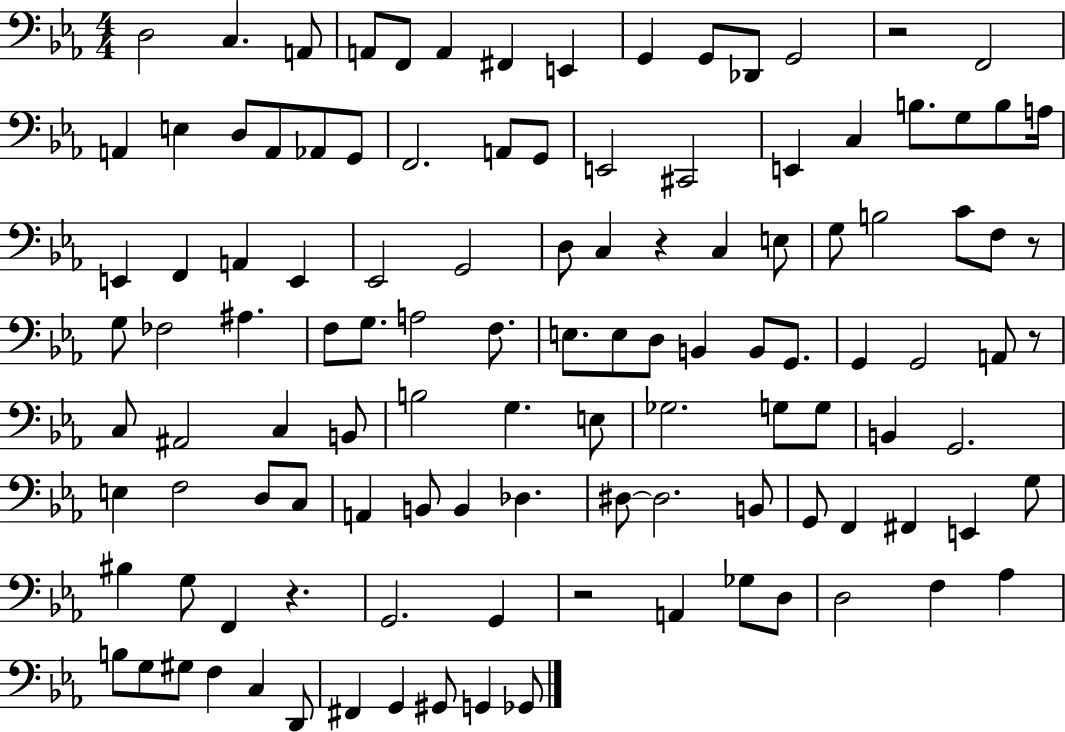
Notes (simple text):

D3/h C3/q. A2/e A2/e F2/e A2/q F#2/q E2/q G2/q G2/e Db2/e G2/h R/h F2/h A2/q E3/q D3/e A2/e Ab2/e G2/e F2/h. A2/e G2/e E2/h C#2/h E2/q C3/q B3/e. G3/e B3/e A3/s E2/q F2/q A2/q E2/q Eb2/h G2/h D3/e C3/q R/q C3/q E3/e G3/e B3/h C4/e F3/e R/e G3/e Fb3/h A#3/q. F3/e G3/e. A3/h F3/e. E3/e. E3/e D3/e B2/q B2/e G2/e. G2/q G2/h A2/e R/e C3/e A#2/h C3/q B2/e B3/h G3/q. E3/e Gb3/h. G3/e G3/e B2/q G2/h. E3/q F3/h D3/e C3/e A2/q B2/e B2/q Db3/q. D#3/e D#3/h. B2/e G2/e F2/q F#2/q E2/q G3/e B#3/q G3/e F2/q R/q. G2/h. G2/q R/h A2/q Gb3/e D3/e D3/h F3/q Ab3/q B3/e G3/e G#3/e F3/q C3/q D2/e F#2/q G2/q G#2/e G2/q Gb2/e